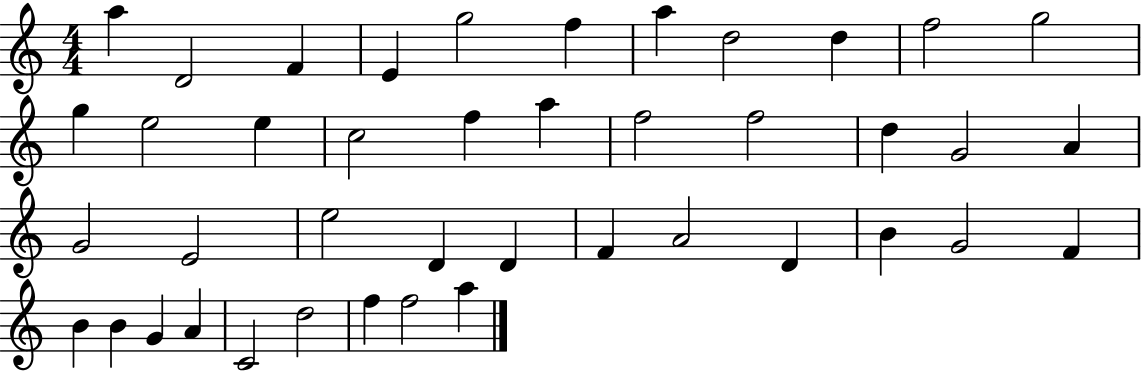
{
  \clef treble
  \numericTimeSignature
  \time 4/4
  \key c \major
  a''4 d'2 f'4 | e'4 g''2 f''4 | a''4 d''2 d''4 | f''2 g''2 | \break g''4 e''2 e''4 | c''2 f''4 a''4 | f''2 f''2 | d''4 g'2 a'4 | \break g'2 e'2 | e''2 d'4 d'4 | f'4 a'2 d'4 | b'4 g'2 f'4 | \break b'4 b'4 g'4 a'4 | c'2 d''2 | f''4 f''2 a''4 | \bar "|."
}